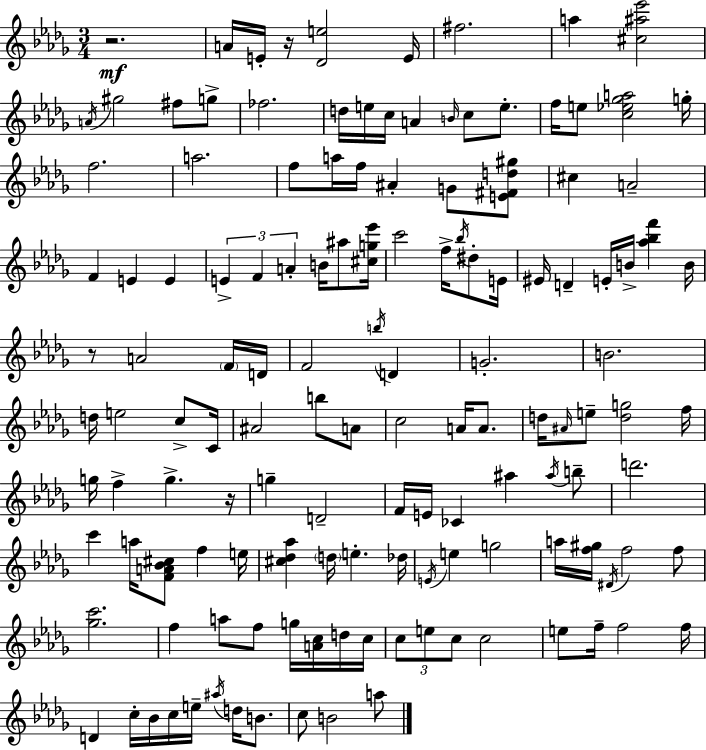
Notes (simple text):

R/h. A4/s E4/s R/s [Db4,E5]/h E4/s F#5/h. A5/q [C#5,A#5,Eb6]/h {A4/s} G#5/h F#5/e G5/e Fb5/h. D5/s E5/s C5/s A4/q {B4/s} C5/e E5/e. F5/s E5/e [C5,Eb5,Gb5,A5]/h G5/s F5/h. A5/h. F5/e A5/s F5/s A#4/q G4/e [E4,F#4,D5,G#5]/e C#5/q A4/h F4/q E4/q E4/q 3(E4/q F4/q A4/q) B4/s A#5/e [C#5,G5,Eb6]/s C6/h F5/s {Bb5/s} D#5/e E4/s E#4/s D4/q E4/s B4/s [Ab5,Bb5,F6]/q B4/s R/e A4/h F4/s D4/s F4/h {B5/s} D4/q G4/h. B4/h. D5/s E5/h C5/e C4/s A#4/h B5/e A4/e C5/h A4/s A4/e. D5/s {A#4/s} E5/e [D5,G5]/h F5/s G5/s F5/q G5/q. R/s G5/q D4/h F4/s E4/s Cb4/q A#5/q {A#5/s} B5/e D6/h. C6/q A5/s [F4,A4,Bb4,C#5]/e F5/q E5/s [C#5,Db5,Ab5]/q D5/s E5/q. Db5/s {E4/s} E5/q G5/h A5/s [F5,G#5]/s {D#4/s} F5/h F5/e [Gb5,C6]/h. F5/q A5/e F5/e G5/s [A4,C5]/s D5/s C5/s 3(C5/e E5/e C5/e) C5/h E5/e F5/s F5/h F5/s D4/q C5/s Bb4/s C5/s E5/s {A#5/s} D5/s B4/e. C5/e B4/h A5/e